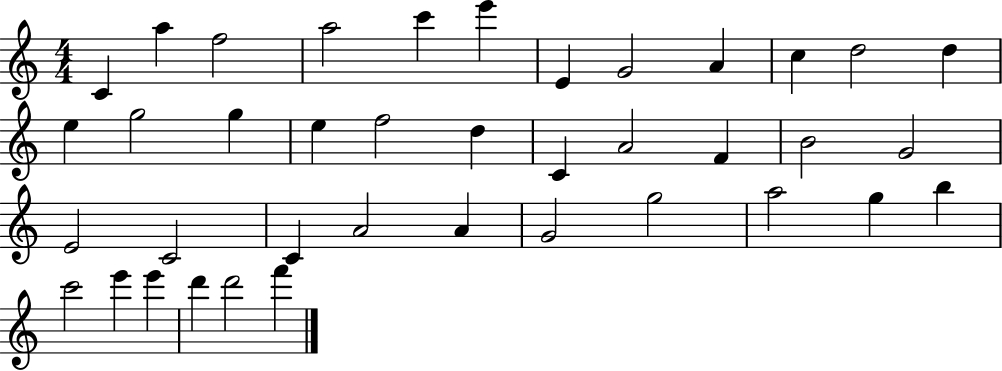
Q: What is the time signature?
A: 4/4